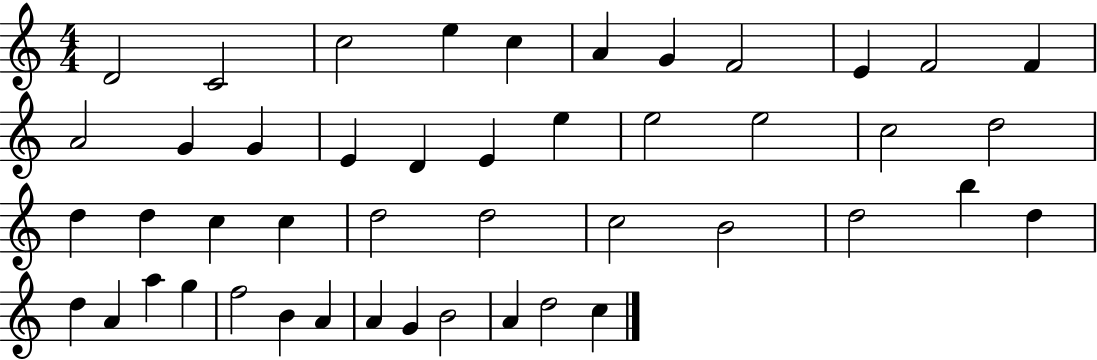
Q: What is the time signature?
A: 4/4